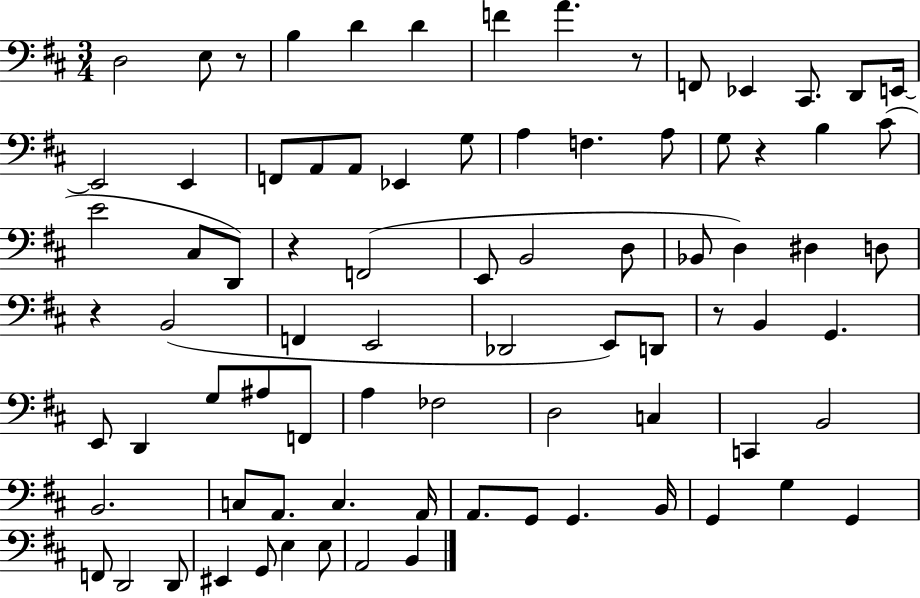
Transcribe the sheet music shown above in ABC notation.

X:1
T:
M:3/4
L:1/8
K:D clef=bass
D,4 E, z | B,2 D2 D2 | =F2 A3 z | =F,, _E,,2 C,,3/2 D,, =E,,/2- |
E,,4 E,,2 | =F,, A,, A,, _E,,2 G, | A,2 =F,3 A, | G, z2 B,2 (C |
E4 C, D,,) | z2 (=F,,4 | E,, B,,4 D, | _B,, D,2) ^D,2 =D, |
z2 (B,,4 | =F,,2 E,,4 | _D,,4 E,,) =D,, | z B,,2 G,,3 |
E,, D,,2 G, ^A, =F,, | A,2 _F,4 | D,4 =C,2 | =C,,2 B,,4 |
B,,6 | =C, A,,3/2 =C,3 A,,/2 | A,,3/2 G,, G,,3 B,,/2 | G,,2 G,2 G,,2 |
=F,, D,,4 D,, | ^E,,2 G,, =E,2 =E, | A,,4 B,,2 |]